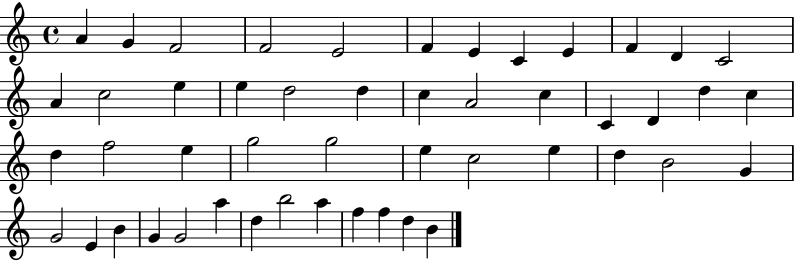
{
  \clef treble
  \time 4/4
  \defaultTimeSignature
  \key c \major
  a'4 g'4 f'2 | f'2 e'2 | f'4 e'4 c'4 e'4 | f'4 d'4 c'2 | \break a'4 c''2 e''4 | e''4 d''2 d''4 | c''4 a'2 c''4 | c'4 d'4 d''4 c''4 | \break d''4 f''2 e''4 | g''2 g''2 | e''4 c''2 e''4 | d''4 b'2 g'4 | \break g'2 e'4 b'4 | g'4 g'2 a''4 | d''4 b''2 a''4 | f''4 f''4 d''4 b'4 | \break \bar "|."
}